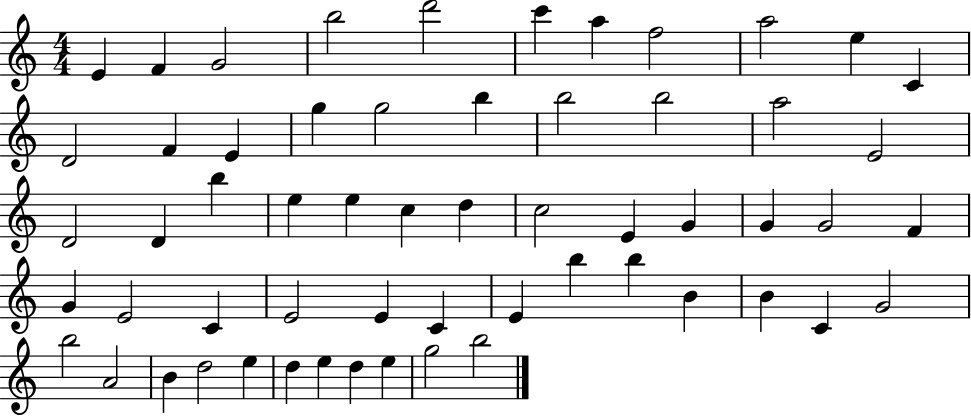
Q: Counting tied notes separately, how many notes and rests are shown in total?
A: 58